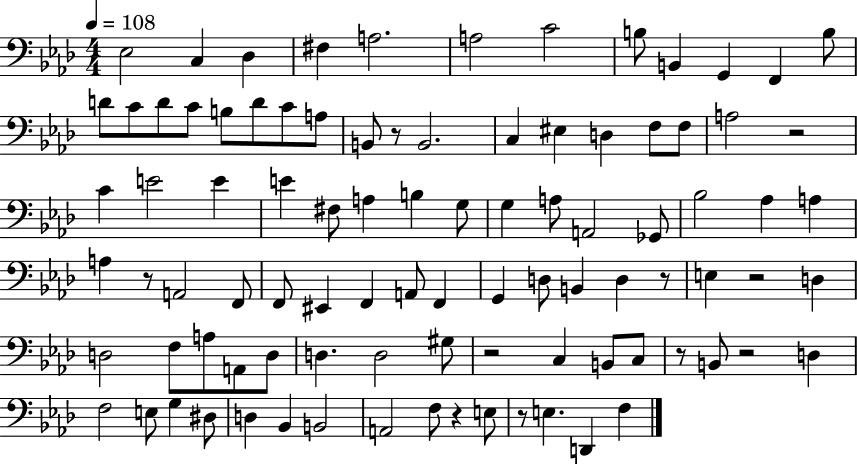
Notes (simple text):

Eb3/h C3/q Db3/q F#3/q A3/h. A3/h C4/h B3/e B2/q G2/q F2/q B3/e D4/e C4/e D4/e C4/e B3/e D4/e C4/e A3/e B2/e R/e B2/h. C3/q E#3/q D3/q F3/e F3/e A3/h R/h C4/q E4/h E4/q E4/q F#3/e A3/q B3/q G3/e G3/q A3/e A2/h Gb2/e Bb3/h Ab3/q A3/q A3/q R/e A2/h F2/e F2/e E#2/q F2/q A2/e F2/q G2/q D3/e B2/q D3/q R/e E3/q R/h D3/q D3/h F3/e A3/e A2/e D3/e D3/q. D3/h G#3/e R/h C3/q B2/e C3/e R/e B2/e R/h D3/q F3/h E3/e G3/q D#3/e D3/q Bb2/q B2/h A2/h F3/e R/q E3/e R/e E3/q. D2/q F3/q